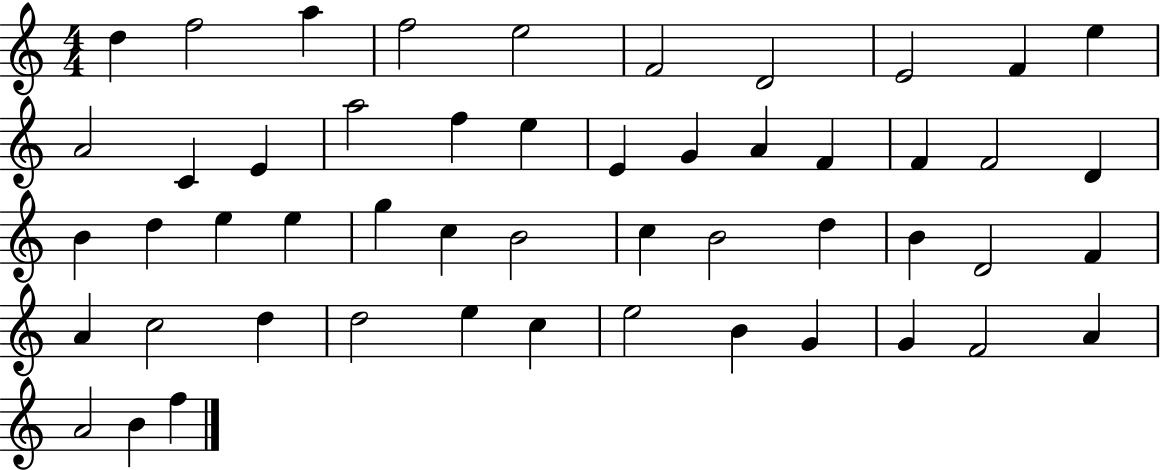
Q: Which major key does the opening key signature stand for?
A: C major